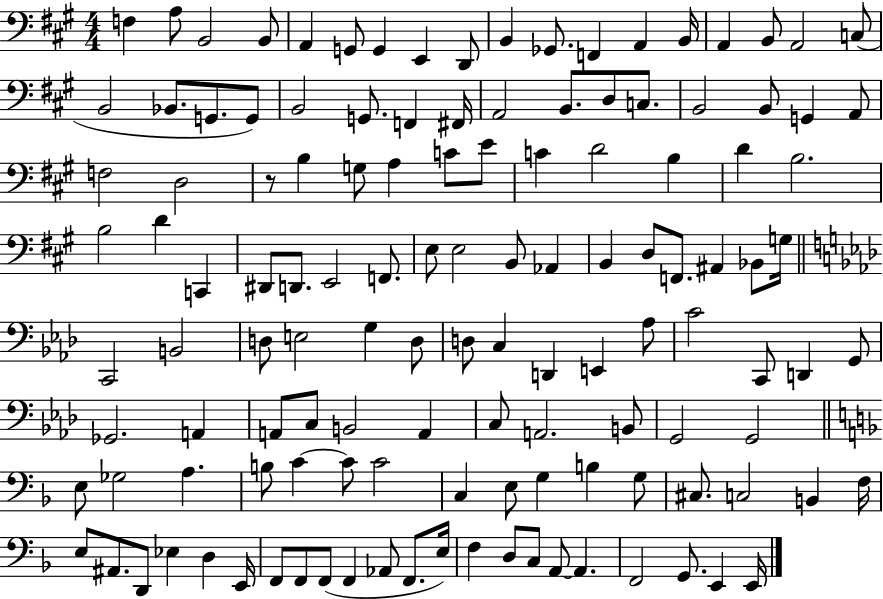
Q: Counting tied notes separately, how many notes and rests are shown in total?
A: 128